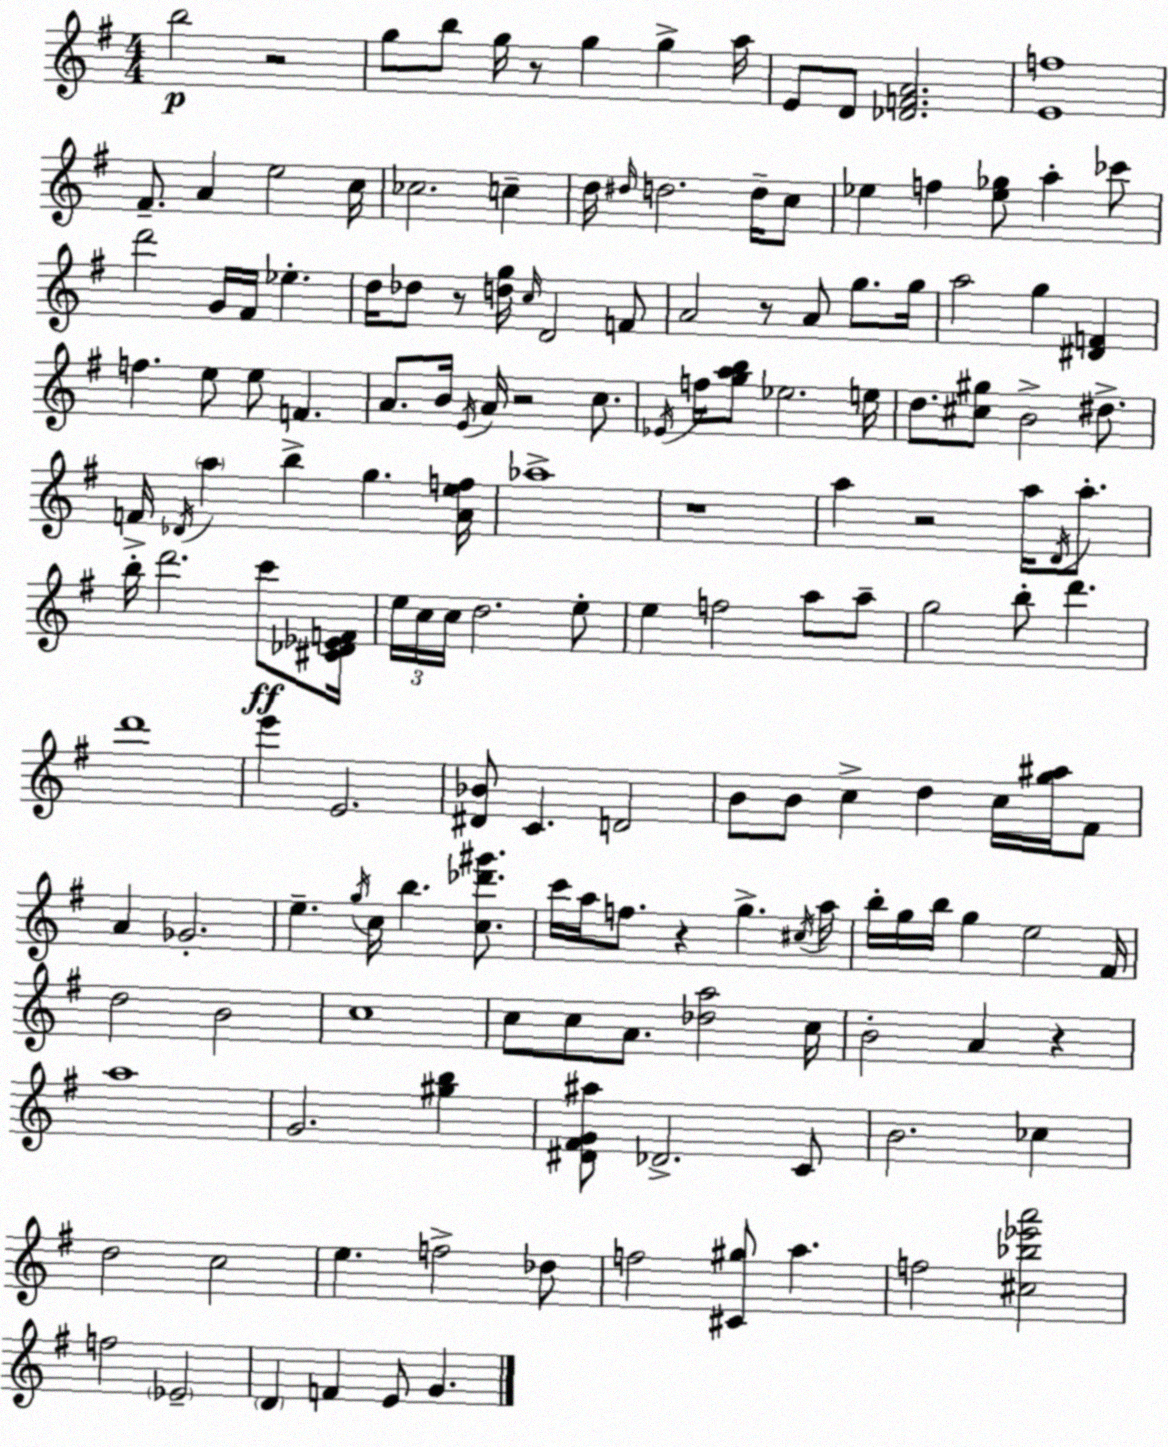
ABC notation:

X:1
T:
M:4/4
L:1/8
K:G
!p!b4 z4 | g b g/2 z g2 !accent!g2 a/2 | E D [_D=FA]6 | [E=f]8 |
!tenuto!F3/2 A2 e4 c/2 | _c6 !tenuto!=c2 | d/2 {^d/2} =d6 !tenuto!=d/2 c | _e2 =f2 [_e_g] .a2 _c' |
d'4 G/2 F/2 ._e3 | d/2 _d z [=dg]/2 {c/2} =D4 =F | A4 z A g3/2 g/2 | a4 g2 [^D=F]2 |
=f3 e e =F3 | A3/2 B/2 {/E/2} A/2 z4 c3/2 | {/_E/2} =f/2 [gab] _e6 =e/2 | d3/2 [^c^g] !accent!B4 !accent!^d3/2 |
!accent!=F/2 {/_D/2} a2 !accent!b2 g3 [Ae=f]/2 | !accent!_a8 | z8 | a2 z4 a/2 {/D/2} .a3/2 |
.b/2 d'6 !ff!c' [^C_D_E=F]/2 | (3e/2 c/2 c/2 d6 .e | e2 =f4 a !tenuto!a | g4 .b d'3 |
d'8 | e'2 E6 | [^D_B] C3 =D4 | B B !accent!c2 d2 c/2 [g^a]/2 F |
A2 ._G6 | !tenuto!e3 {/g/2} c/2 b3 [c_d'^g']3/2 | c'/2 a/2 =f3/2 z2 !accent!g3 {/^c/2} a/2 | .b/2 g/2 b/2 g2 e4 F/2 |
d4 B4 | c8 | c c A3/2 [_da]4 c/2 | .B4 A2 z2 |
a8 | G6 [^gb]2 | [^DFG^a] !accent!_D6 C | B6 _c2 |
d4 c4 | e3 !accent!=f4 _d | =f4 [^C^g] a3 | =f4 [^c_b_e'a']4 |
=f4 !tenuto!_E4 | D2 =F2 E G3 |]